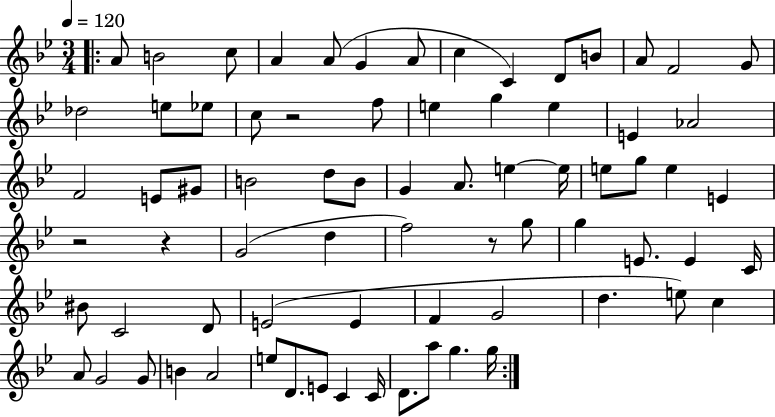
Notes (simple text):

A4/e B4/h C5/e A4/q A4/e G4/q A4/e C5/q C4/q D4/e B4/e A4/e F4/h G4/e Db5/h E5/e Eb5/e C5/e R/h F5/e E5/q G5/q E5/q E4/q Ab4/h F4/h E4/e G#4/e B4/h D5/e B4/e G4/q A4/e. E5/q E5/s E5/e G5/e E5/q E4/q R/h R/q G4/h D5/q F5/h R/e G5/e G5/q E4/e. E4/q C4/s B#4/e C4/h D4/e E4/h E4/q F4/q G4/h D5/q. E5/e C5/q A4/e G4/h G4/e B4/q A4/h E5/e D4/e. E4/e C4/q C4/s D4/e. A5/e G5/q. G5/s